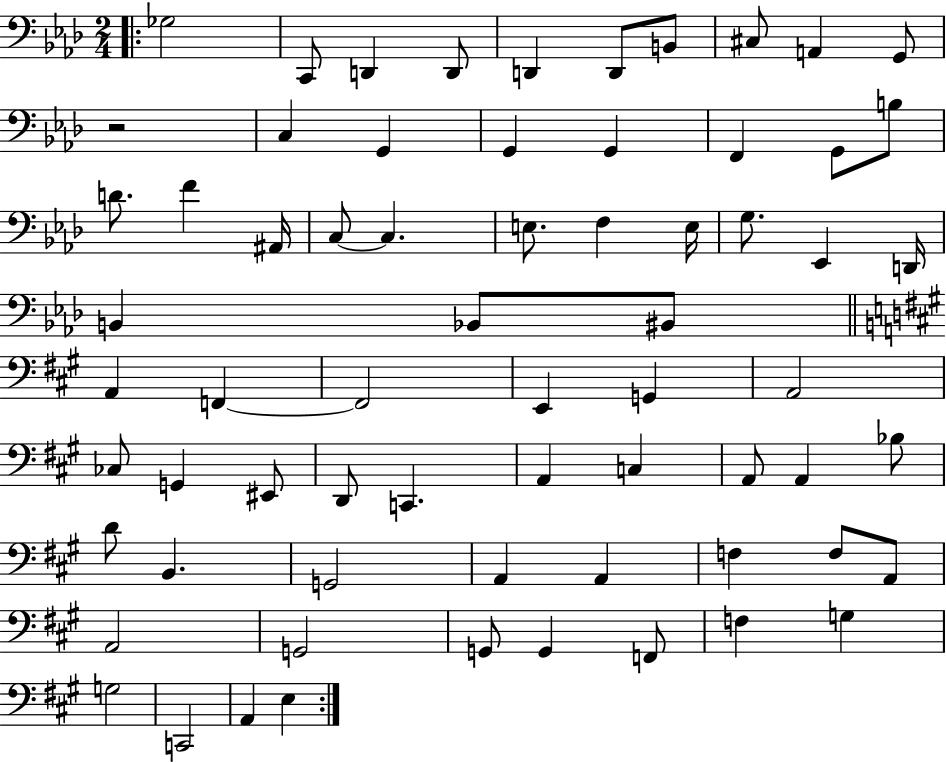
X:1
T:
M:2/4
L:1/8
K:Ab clef=bass
|: _G,4 | C,, =D,,2 =D,, | =D,,2 =D,, =B,, | ^C, =A,,2 G,, |
z4 | C,2 G,,2 | G,,2 G,,2 | F,,2 G,, =B, |
=D3/2 F2 ^A,,/2 | C,- C,3 | =E,3/2 F,2 =E,/2 | G,3/2 E,,2 =D,,/2 |
=B,,2 _B,, ^B,, ||
K:A clef=bass
A,,2 =F,,2- | =F,,4 | E,,2 =G,,2 | A,,4 |
_C, =G,,2 ^E,, | D,, =C,,3 | A,,2 =C,2 | A,, A,,2 _B, |
D B,,3 | =G,,4 | A,,2 A,,2 | =F,2 =F, A,, |
A,,4 | =G,,4 | =G,, =G,,2 =F,, | =F,2 =G,2 |
=G,4 | =C,,4 | A,,2 E,2 :|